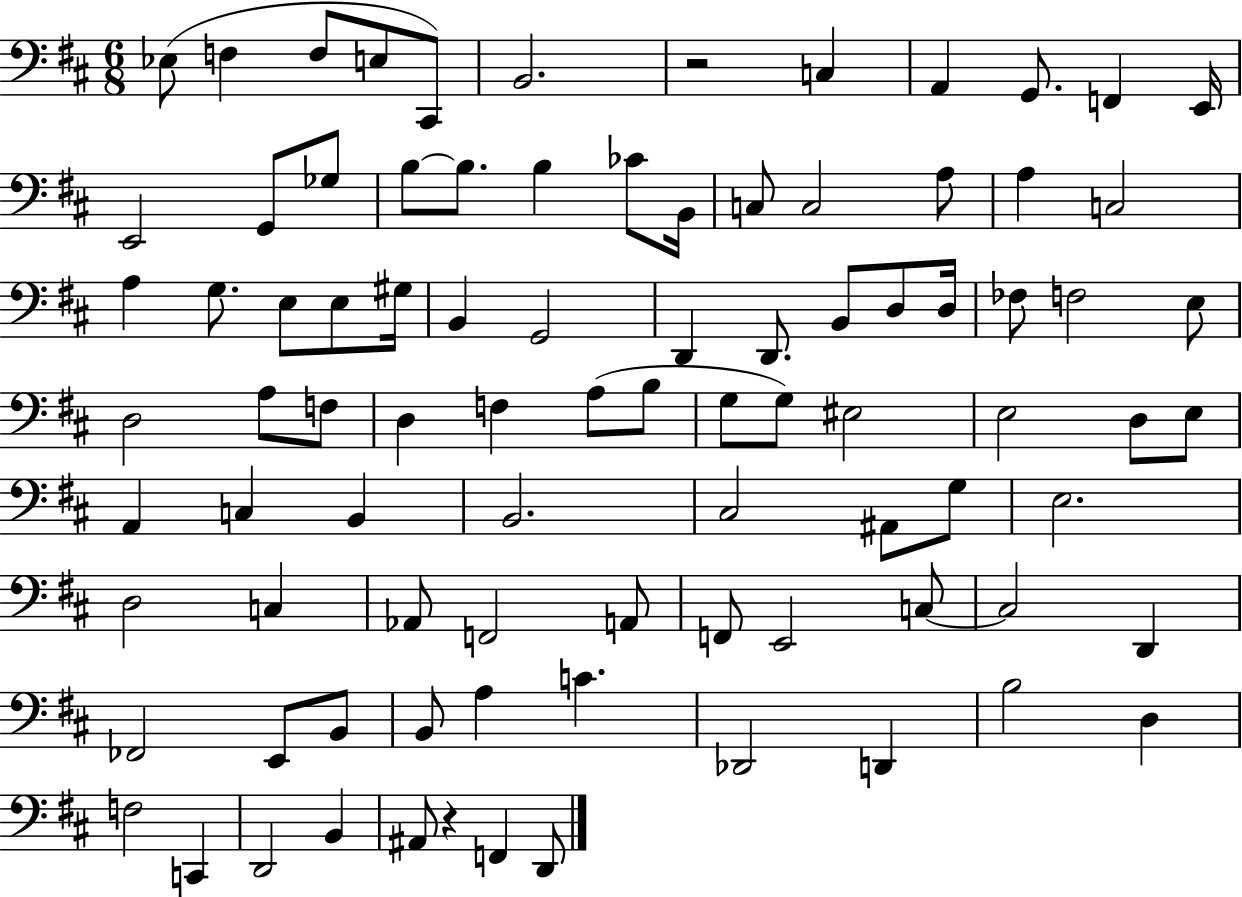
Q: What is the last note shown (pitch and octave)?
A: D2